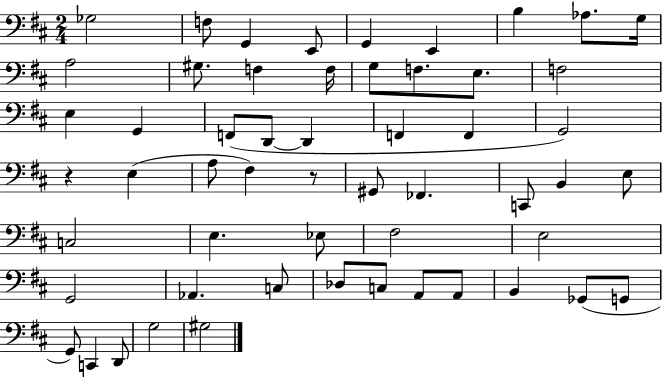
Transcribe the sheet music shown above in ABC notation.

X:1
T:
M:2/4
L:1/8
K:D clef=bass
_G,4 | =F, G,,2 E,, | G,,2 E,,2 | B,2 _A,3/2 G,/2 |
A,4 | ^G,3/2 =F,2 =F,/2 | G, =F,3/2 E,3/2 | =F,4 |
E,2 G,,2 | (=F,, D,,- D,,2 | =F,,2 =F,,2 | G,,4) |
z2 (E,2 | A, F,2) z | ^G,, _F,,3 | =C,, B,,2 E, |
=C,4 | E,3 _E, | F,4 | E,4 |
G,,4 | _A,,3 =C, | _D, =C, A,, A,, | B,,2 (_G,, =G,, |
G,,) =C,,2 D,, | G,4 | ^G,4 |]